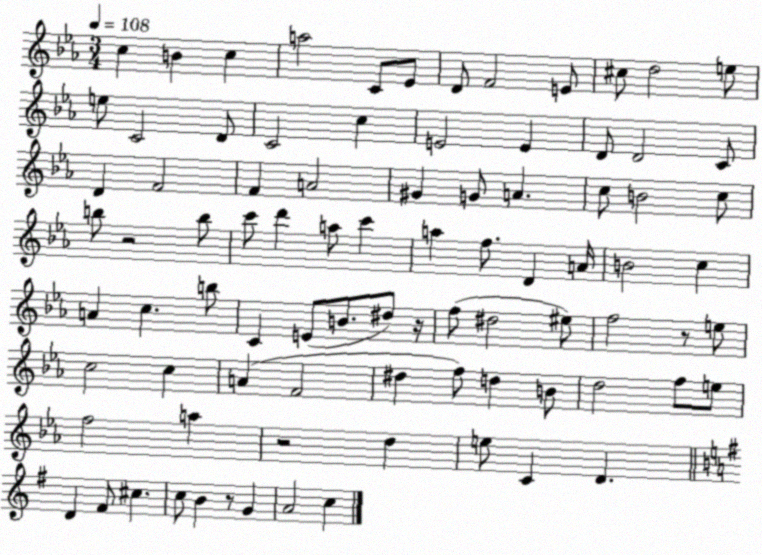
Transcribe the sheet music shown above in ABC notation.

X:1
T:
M:3/4
L:1/8
Q:1/4=108
K:Eb
c2 =B2 c2 | =a4 C E | D F4 =E | ^c d4 =e |
=e C4 D | C4 c2 | =E4 =E2 | D D4 C |
D2 F4 | F2 =A4 | ^G2 =G =A3 | c =B4 c |
=b z4 =b | c' d'2 =a c'2 | =a2 f3/2 D2 =A/2 | =B4 c2 |
=A2 c3 =b | C2 (=E =B3/2 ^d) z/2 | (f ^d4 ^e) | f4 z =e |
c4 c2 | (=A2 F4 | ^d2 f) =d2 =B | d4 f =e |
f4 =a2 | z4 d2 | =e C2 D3 ||
K:G
D2 F ^c3 | c B2 z G2 | A4 c2 |]